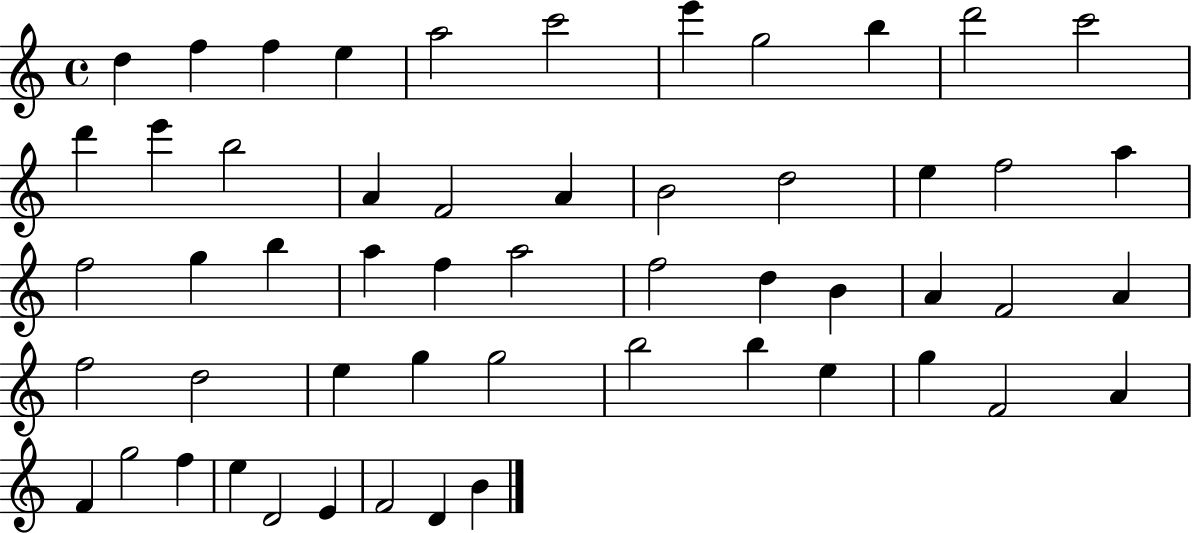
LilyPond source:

{
  \clef treble
  \time 4/4
  \defaultTimeSignature
  \key c \major
  d''4 f''4 f''4 e''4 | a''2 c'''2 | e'''4 g''2 b''4 | d'''2 c'''2 | \break d'''4 e'''4 b''2 | a'4 f'2 a'4 | b'2 d''2 | e''4 f''2 a''4 | \break f''2 g''4 b''4 | a''4 f''4 a''2 | f''2 d''4 b'4 | a'4 f'2 a'4 | \break f''2 d''2 | e''4 g''4 g''2 | b''2 b''4 e''4 | g''4 f'2 a'4 | \break f'4 g''2 f''4 | e''4 d'2 e'4 | f'2 d'4 b'4 | \bar "|."
}